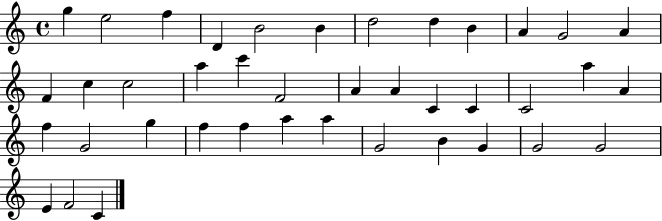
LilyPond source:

{
  \clef treble
  \time 4/4
  \defaultTimeSignature
  \key c \major
  g''4 e''2 f''4 | d'4 b'2 b'4 | d''2 d''4 b'4 | a'4 g'2 a'4 | \break f'4 c''4 c''2 | a''4 c'''4 f'2 | a'4 a'4 c'4 c'4 | c'2 a''4 a'4 | \break f''4 g'2 g''4 | f''4 f''4 a''4 a''4 | g'2 b'4 g'4 | g'2 g'2 | \break e'4 f'2 c'4 | \bar "|."
}